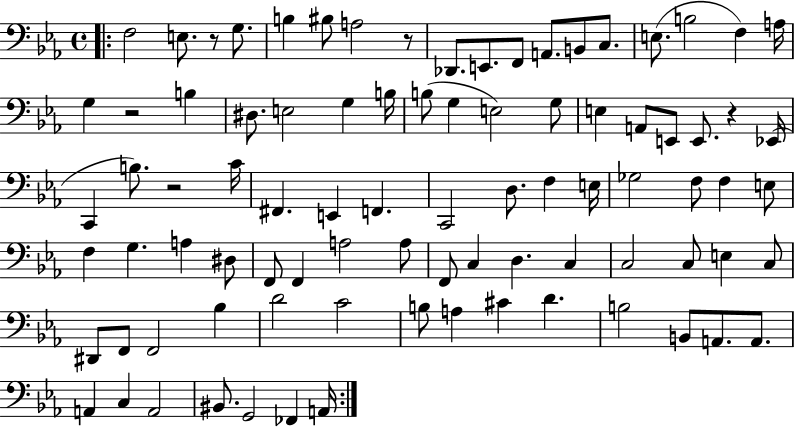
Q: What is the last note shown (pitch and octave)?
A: A2